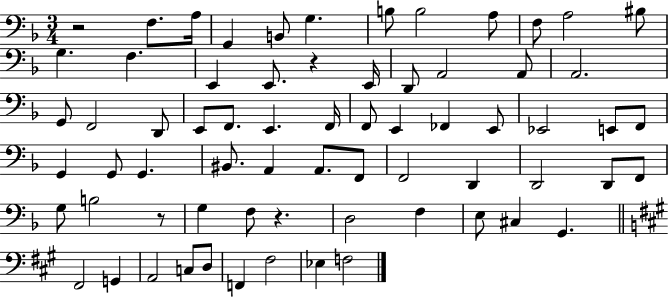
R/h F3/e. A3/s G2/q B2/e G3/q. B3/e B3/h A3/e F3/e A3/h B#3/e G3/q. F3/q. E2/q E2/e. R/q E2/s D2/e A2/h A2/e A2/h. G2/e F2/h D2/e E2/e F2/e. E2/q. F2/s F2/e E2/q Fb2/q E2/e Eb2/h E2/e F2/e G2/q G2/e G2/q. B#2/e. A2/q A2/e. F2/e F2/h D2/q D2/h D2/e F2/e G3/e B3/h R/e G3/q F3/e R/q. D3/h F3/q E3/e C#3/q G2/q. F#2/h G2/q A2/h C3/e D3/e F2/q F#3/h Eb3/q F3/h